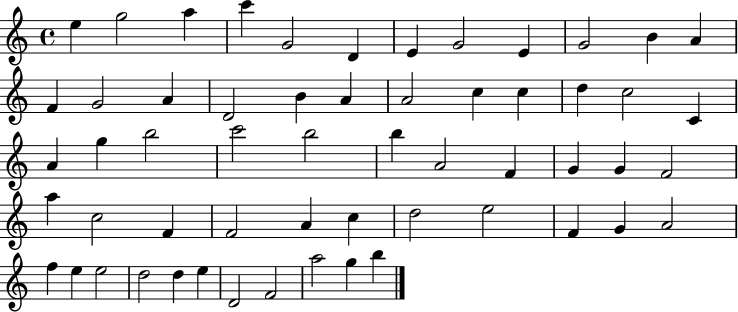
X:1
T:
M:C
L:1/8
K:C
e2 g4 a2 | c'2 G4 D2 | E2 G4 E2 | G4 B2 A2 |
F2 G4 A2 | D4 B2 A2 | A4 c2 c2 | d2 c4 C2 |
A2 g2 b4 | c'4 b4 | b2 A4 F2 | G2 G2 F4 |
a2 c4 F2 | F4 A2 c2 | d4 e4 | F2 G2 A4 |
f2 e2 e4 | d4 d2 e2 | D4 F4 | a4 g2 b2 |]